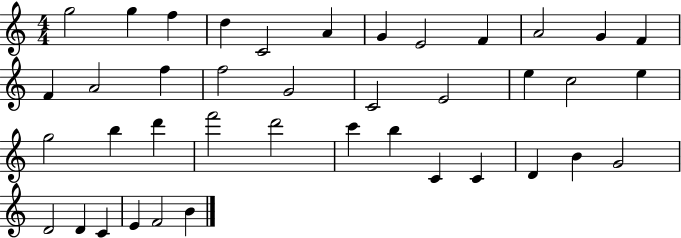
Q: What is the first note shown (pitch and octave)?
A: G5